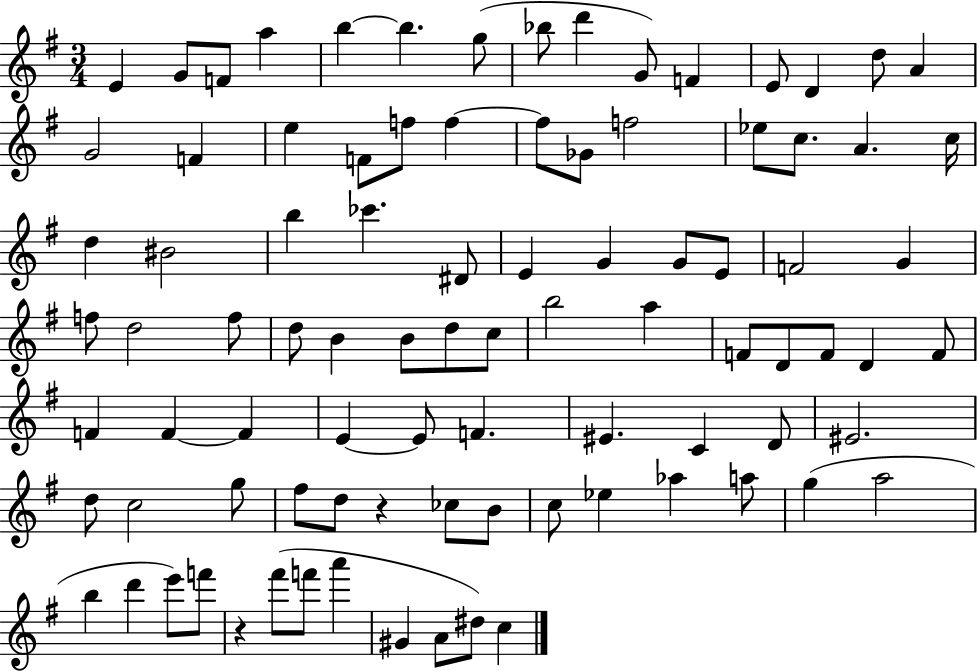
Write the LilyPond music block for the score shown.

{
  \clef treble
  \numericTimeSignature
  \time 3/4
  \key g \major
  e'4 g'8 f'8 a''4 | b''4~ b''4. g''8( | bes''8 d'''4 g'8) f'4 | e'8 d'4 d''8 a'4 | \break g'2 f'4 | e''4 f'8 f''8 f''4~ | f''8 ges'8 f''2 | ees''8 c''8. a'4. c''16 | \break d''4 bis'2 | b''4 ces'''4. dis'8 | e'4 g'4 g'8 e'8 | f'2 g'4 | \break f''8 d''2 f''8 | d''8 b'4 b'8 d''8 c''8 | b''2 a''4 | f'8 d'8 f'8 d'4 f'8 | \break f'4 f'4~ f'4 | e'4~ e'8 f'4. | eis'4. c'4 d'8 | eis'2. | \break d''8 c''2 g''8 | fis''8 d''8 r4 ces''8 b'8 | c''8 ees''4 aes''4 a''8 | g''4( a''2 | \break b''4 d'''4 e'''8) f'''8 | r4 fis'''8( f'''8 a'''4 | gis'4 a'8 dis''8) c''4 | \bar "|."
}